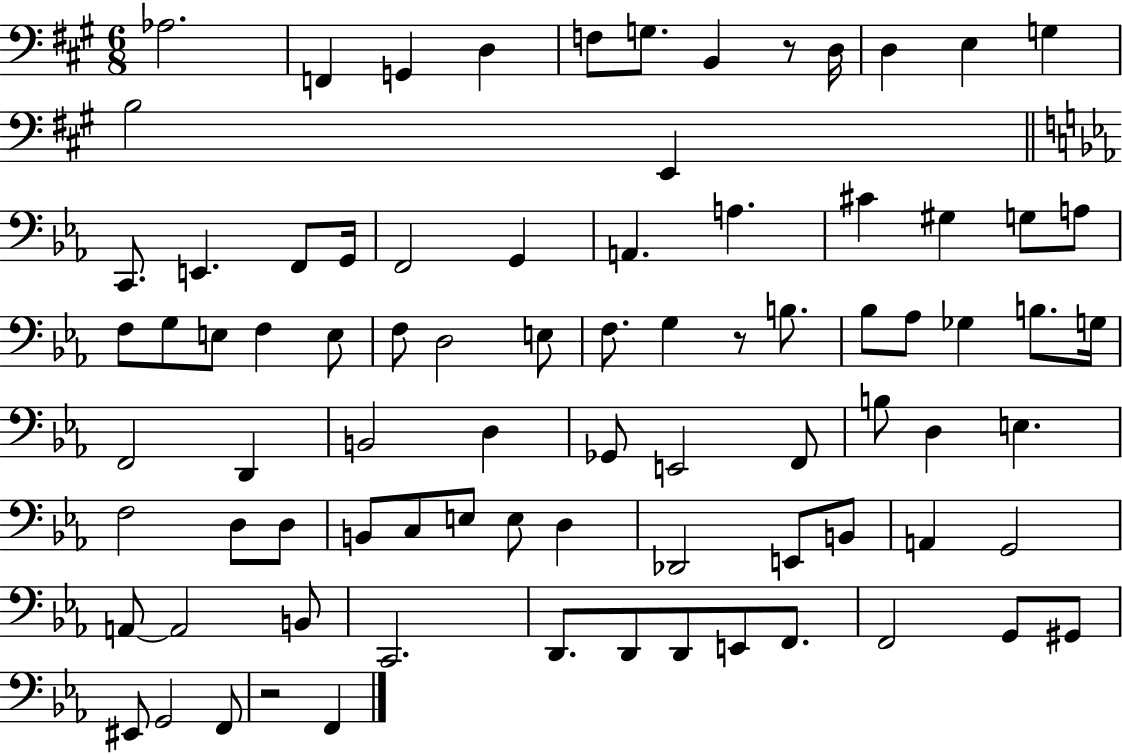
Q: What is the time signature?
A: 6/8